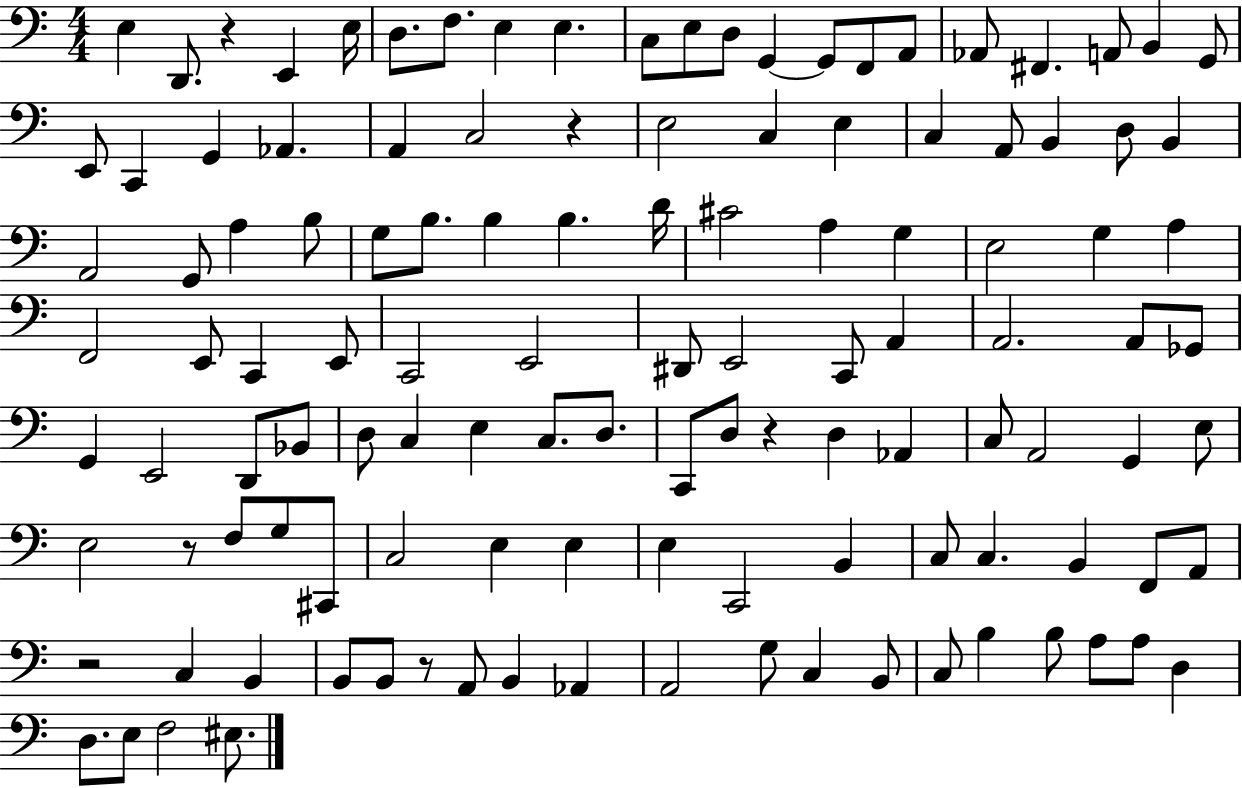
X:1
T:
M:4/4
L:1/8
K:C clef=bass
E,2 D,,3/2 z2 E,,2 E,/2 | D,3/2 F,3/2 E,2 E,3 | C, E, D, G,,2- G,, F,, A,, | _A,, ^F,,3 =A,, B,,2 G,, |
E,, C,,2 G,,2 _A,,3 | A,,2 C,4 z2 | E,4 C,2 E,2 | C,2 A,, B,,2 D, B,,2 |
A,,4 G,, A,2 B, | G, B,3/2 B,2 B,3 D/2 | ^C4 A,2 G,2 | E,4 G,2 A,2 |
F,,4 E,, C,,2 E,, | C,,4 E,,4 | ^D,, E,,4 C,, A,,2 | A,,6 A,, _G,, |
G,,2 E,,4 D,, _B,, | D, C,2 E,2 C,3/2 D,3/2 | C,, D, z2 D,2 _A,,2 | C, A,,4 G,,2 E, |
E,4 z F, G, ^C,, | C,4 E,2 E,2 | E,2 C,,4 B,,2 | C, C,3 B,,2 F,, A,, |
z4 C,2 B,,2 | B,, B,, z A,, B,,2 _A,,2 | A,,4 G, C,2 B,, | C, B,2 B, A, A, D,2 |
D,3/2 E, F,4 ^E,3/2 |]